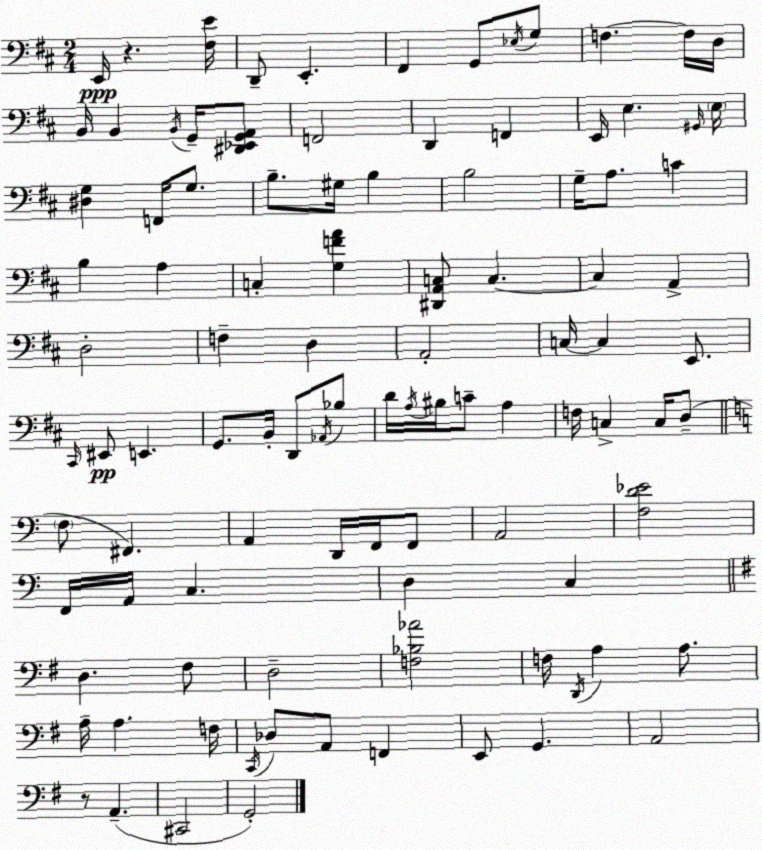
X:1
T:
M:2/4
L:1/8
K:D clef=bass
!ppp!E,,/2 z3 [F,E]/2 | !tenuto!D,, .E,,3 | F,,2 G,, {/_E,/2} G, | =F,3- =F,/2 D,/2 |
B,,/2 B,,2 {/B,,/2} !tenuto!G,,/2 [^D,,_E,,G,,A,,] | =F,,4 | D,,2 =F,,2 | E,,/2 E,3 {^G,,/2} E,/2 |
[^D,G,]2 =F,,/2 G,3/2 | !tenuto!B,3/2 ^G,/2 B,2 | B,4 | !tenuto!G,/2 A,3/2 =C2 |
B,2 A,2 | .=C,2 [G,=FA]2 | [^D,,A,,=C,] =C,3- | =C,2 !accent!A,,2 |
.D,4 | !tenuto!=F,2 D,2 | .A,,4 | =C,/2- =C,2 E,,3/2 |
{C,,/2} !pp!^E,, =E,,3 | G,,3/2 .B,,/2 D,, {/_A,,/2} _B, | D/2 {/A,/2} ^B,/2 !tenuto!=C A,2 | =F,/2 !accent!=C,2 =C,/2 (!tenuto!D, ||
K:Am clef=bass
F, ^F,,3) | A,,2 D,,/2 F,,/2 F,, | A,,4 | [F,D_E]4 |
F,,/2 A,,/2 C,3 | D,2 C,2 ||
K:G clef=bass
D,3 F, | !tenuto!D,4 | [=F,_B,_A]4 | =F,/2 {/D,,/2} A,2 A,3/2 |
!tenuto!A,/2 A,3 =F,/2 | {/C,,/2} _D, A,, =F,,2 | E,, G,,3 | A,,4 |
z (!tenuto!A,,3 | ^C,,4 | .G,,4) |]